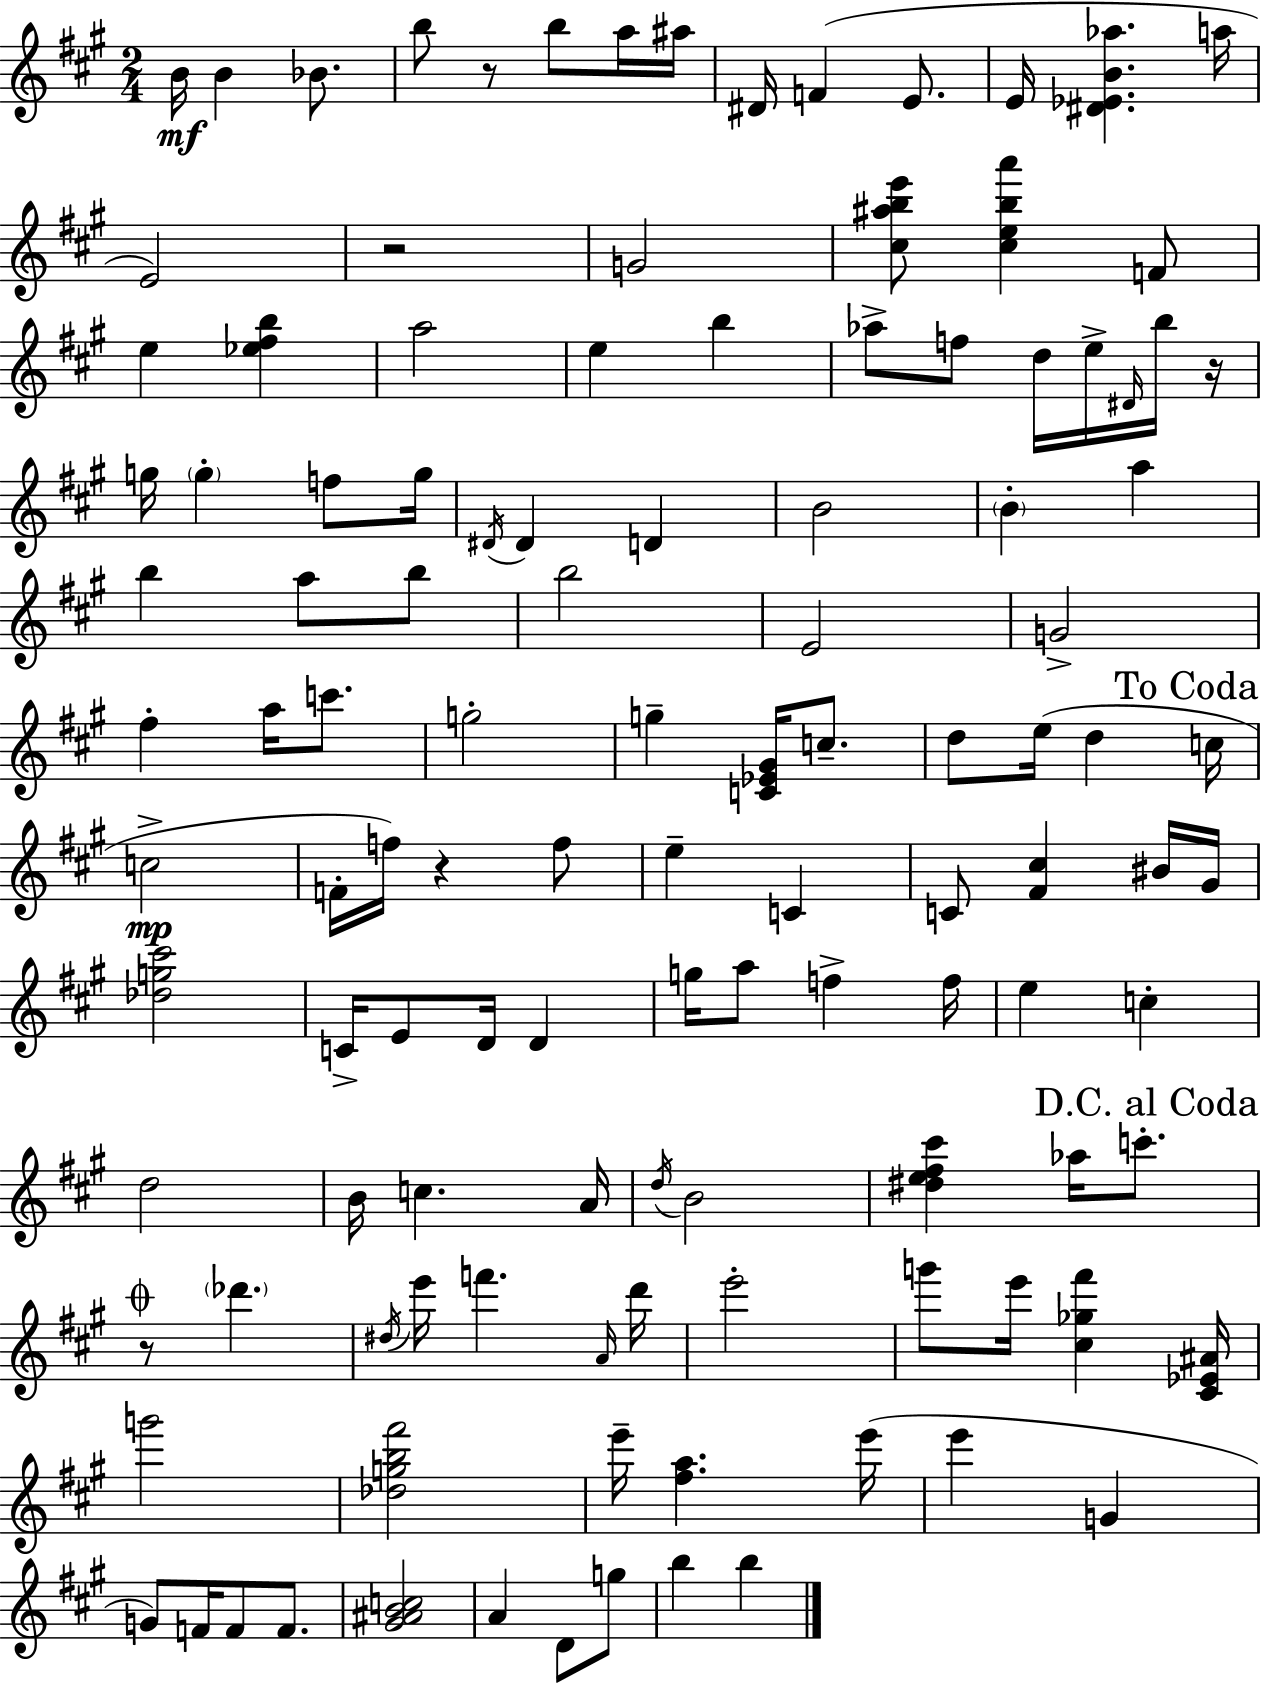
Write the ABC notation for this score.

X:1
T:
M:2/4
L:1/8
K:A
!mf!B/2 B2 _B3/2 | b z b a/2 ^a/2 | ^D/2 (=F2 E3/2 | E/2 [^D_EB_a]3 =a/2 |
E4) | z4 | =G4 | [c^abe'] [ceb=a']2 =F |
e2 [_efb]2 | a4 | e2 b2 | !accent!_a =f d/2 !accent!e/2 {^D/2} b/2 z/2 |
=g/2 .=g2 =f =g/2 | {/^D/2} ^D2 =D2 | B4 | .B2 a2 |
b2 a b | b4 | E4 | !accent!=G4 |
.f2 a/2 =c'3/2 | .=g4 | !tenuto!=g2 [=C_E^G]/2 !tenuto!=c3/2 | d (e/2 d2 =c/2 "^To Coda"|
!mp!!accent!=c4 | .=F/2 =f/2) z2 =f | !tenuto!e2 =C2 | =C [F^c]2 ^B/2 G/2 |
[_d=gc']4 | !accent!=C/2 E D/2 D2 | =g/2 a !accent!=f2 =f/2 | e2 .=c2 |
d4 | B/2 =c3 A/2 | {/d/2} B4 | [^defc']2 _a/2 .=c'3/2 "^D.C. al Coda"|
!coda!z _d'3 | {/^d/2} e'/2 =f'3 {A/2} =d'/2 | .e'4 | =g' e'/2 [c_gf']2 [C_E^A]/2 |
=g'4 | [_d=gbf']4 | !tenuto!e'/2 [fa]3 (e'/2 | e'2 =G2 |
=G) =F/2 =F =F3/2 | [G^AB=c]4 | A2 D =g | b2 b2 |]